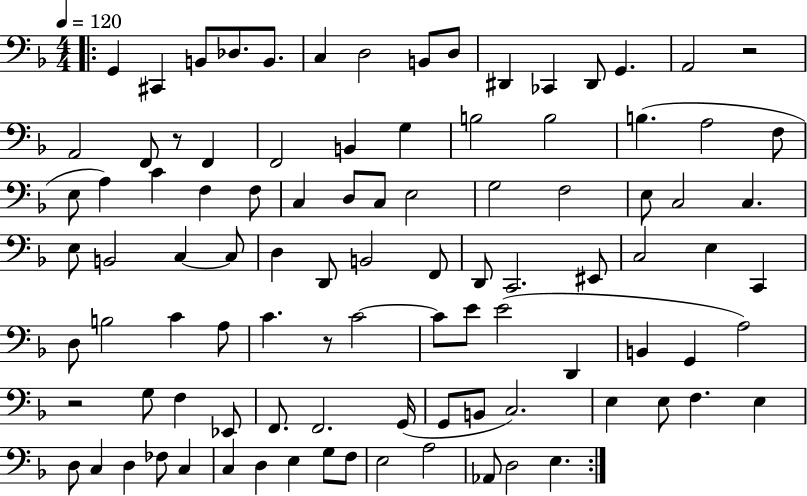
{
  \clef bass
  \numericTimeSignature
  \time 4/4
  \key f \major
  \tempo 4 = 120
  \repeat volta 2 { \bar ".|:" g,4 cis,4 b,8 des8. b,8. | c4 d2 b,8 d8 | dis,4 ces,4 dis,8 g,4. | a,2 r2 | \break a,2 f,8 r8 f,4 | f,2 b,4 g4 | b2 b2 | b4.( a2 f8 | \break e8 a4) c'4 f4 f8 | c4 d8 c8 e2 | g2 f2 | e8 c2 c4. | \break e8 b,2 c4~ c8 | d4 d,8 b,2 f,8 | d,8 c,2. eis,8 | c2 e4 c,4 | \break d8 b2 c'4 a8 | c'4. r8 c'2~ | c'8 e'8 e'2( d,4 | b,4 g,4 a2) | \break r2 g8 f4 ees,8 | f,8. f,2. g,16( | g,8 b,8 c2.) | e4 e8 f4. e4 | \break d8 c4 d4 fes8 c4 | c4 d4 e4 g8 f8 | e2 a2 | aes,8 d2 e4. | \break }
}